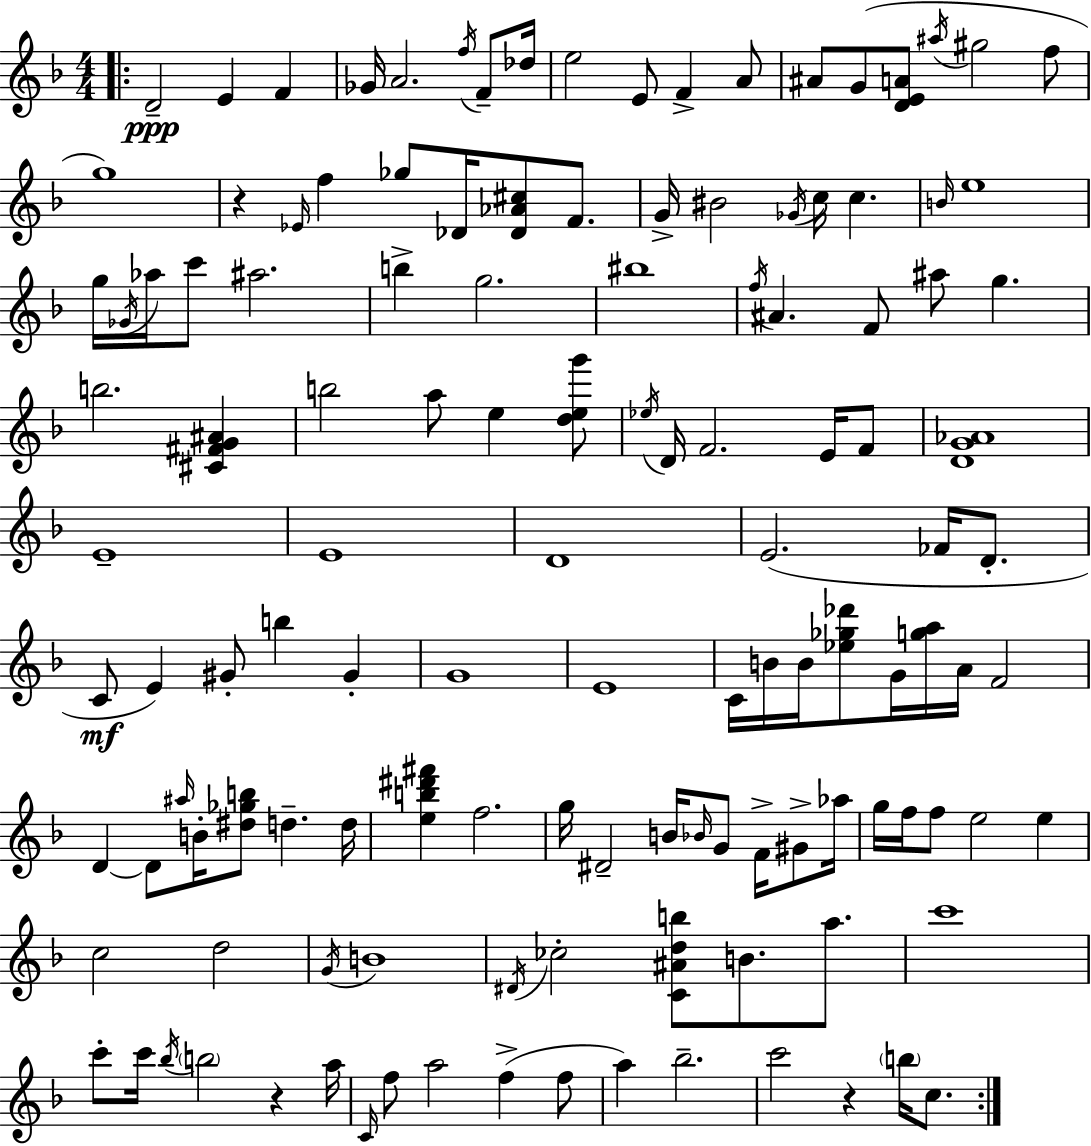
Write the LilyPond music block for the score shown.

{
  \clef treble
  \numericTimeSignature
  \time 4/4
  \key f \major
  \repeat volta 2 { \bar ".|:" d'2--\ppp e'4 f'4 | ges'16 a'2. \acciaccatura { f''16 } f'8-- des''16 | e''2 e'8 f'4-> a'8 | ais'8 g'8( <d' e' a'>8 \acciaccatura { ais''16 } gis''2 f''8 | \break g''1) | r4 \grace { ees'16 } f''4 ges''8 des'16 <des' aes' cis''>8 f'8. | g'16-> bis'2 \acciaccatura { ges'16 } c''16 c''4. | \grace { b'16 } e''1 | \break g''16 \acciaccatura { ges'16 } aes''16 c'''8 ais''2. | b''4-> g''2. | bis''1 | \acciaccatura { f''16 } ais'4. f'8 ais''8 g''4. | \break b''2. <cis' fis' g' ais'>4 | b''2 a''8 e''4 <d'' e'' g'''>8 | \acciaccatura { ees''16 } d'16 f'2. e'16 f'8 | <d' g' aes'>1 | \break e'1-- | e'1 | d'1 | e'2.( fes'16 d'8.-. | \break c'8\mf e'4) gis'8-. b''4 gis'4-. | g'1 | e'1 | c'16 b'16 b'16 <ees'' ges'' des'''>8 g'16 <g'' a''>16 a'16 f'2 | \break d'4~ d'8 \grace { ais''16 } b'16-. <dis'' ges'' b''>8 d''4.-- d''16 | <e'' b'' dis''' fis'''>4 f''2. | g''16 dis'2-- b'16 \grace { bes'16 } g'8 f'16-> gis'8-> aes''16 | g''16 f''16 f''8 e''2 e''4 | \break c''2 d''2 | \acciaccatura { g'16 } b'1 | \acciaccatura { dis'16 } ces''2-. <c' ais' d'' b''>8 b'8. a''8. | c'''1 | \break c'''8-. c'''16 \acciaccatura { bes''16 } \parenthesize b''2 r4 a''16 | \grace { c'16 } f''8 a''2 f''4->( f''8 | a''4) bes''2.-- | c'''2 r4 \parenthesize b''16 c''8. | \break }
}